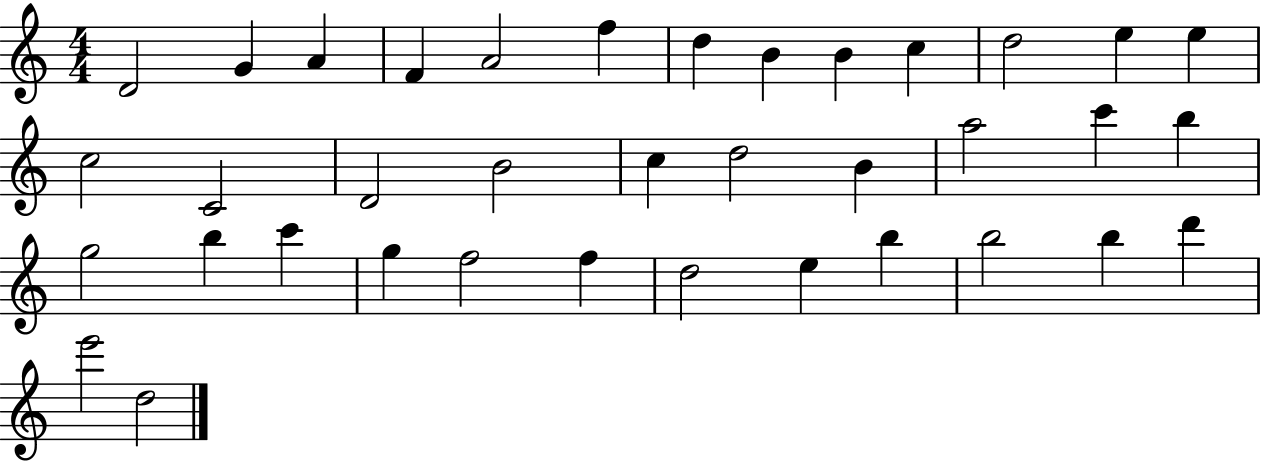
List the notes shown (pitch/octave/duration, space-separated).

D4/h G4/q A4/q F4/q A4/h F5/q D5/q B4/q B4/q C5/q D5/h E5/q E5/q C5/h C4/h D4/h B4/h C5/q D5/h B4/q A5/h C6/q B5/q G5/h B5/q C6/q G5/q F5/h F5/q D5/h E5/q B5/q B5/h B5/q D6/q E6/h D5/h